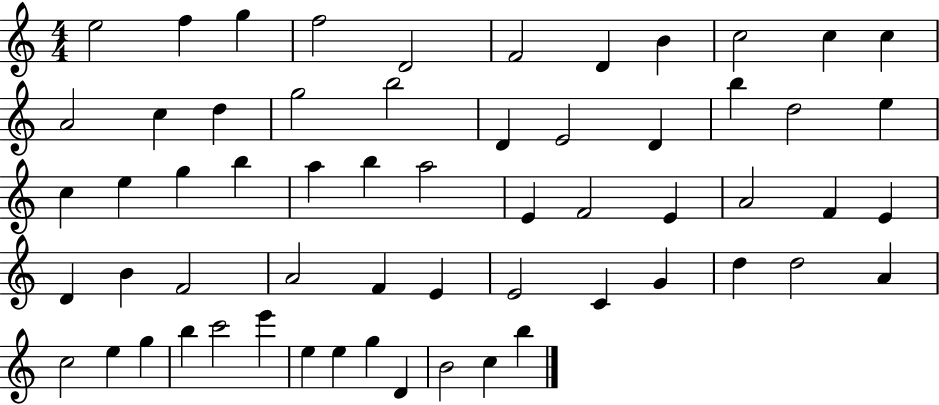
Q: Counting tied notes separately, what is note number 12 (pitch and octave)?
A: A4